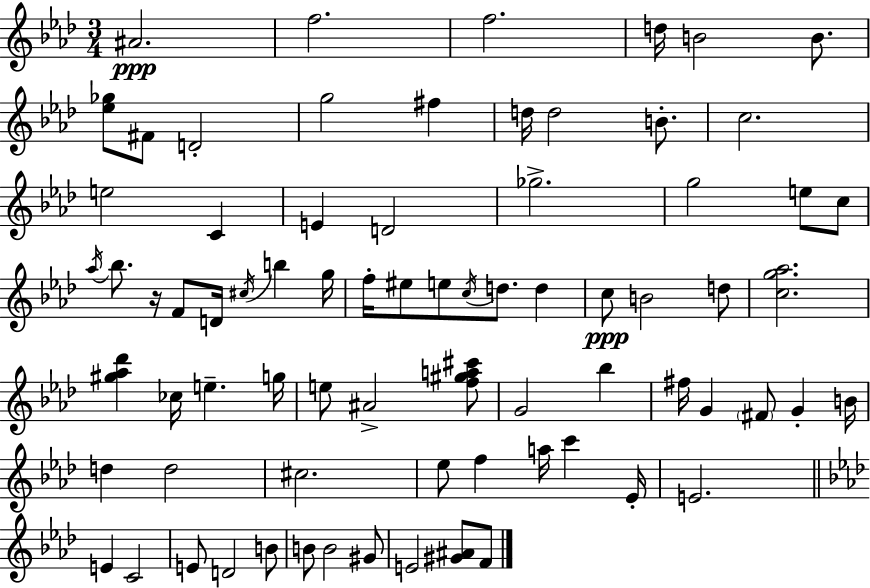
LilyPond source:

{
  \clef treble
  \numericTimeSignature
  \time 3/4
  \key f \minor
  ais'2.\ppp | f''2. | f''2. | d''16 b'2 b'8. | \break <ees'' ges''>8 fis'8 d'2-. | g''2 fis''4 | d''16 d''2 b'8.-. | c''2. | \break e''2 c'4 | e'4 d'2 | ges''2.-> | g''2 e''8 c''8 | \break \acciaccatura { aes''16 } bes''8. r16 f'8 d'16 \acciaccatura { cis''16 } b''4 g''16 | f''16-. eis''8 e''8 \acciaccatura { c''16 } d''8. d''4 | c''8\ppp b'2 d''8 | <c'' g'' aes''>2. | \break <gis'' aes'' des'''>4 ces''16 e''4.-- g''16 | e''8 ais'2-> <f'' gis'' a'' cis'''>8 | g'2 bes''4 | fis''16 g'4 \parenthesize fis'8 g'4-. b'16 | \break d''4 d''2 | cis''2. | ees''8 f''4 a''16 c'''4 ees'16-. | e'2. | \break \bar "||" \break \key aes \major e'4 c'2 | e'8 d'2 b'8 | b'8 b'2 gis'8 | e'2 <gis' ais'>8 f'8 | \break \bar "|."
}